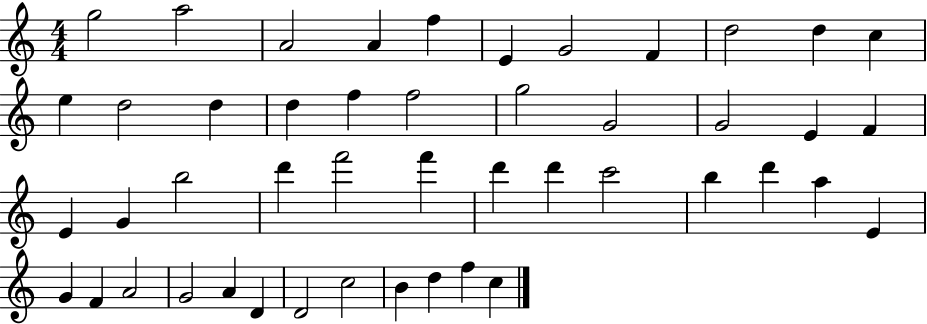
X:1
T:
M:4/4
L:1/8
K:C
g4 a4 | A4 A2 f2 | E2 G4 F2 | d4 d2 c2 |
e2 d4 d2 | d2 f2 f4 | g4 G4 | G4 E2 F2 |
E2 G2 b4 | d'2 f'4 f'2 | d'2 d'2 c'4 | b2 d'2 a2 E2 |
G2 F2 A4 | G4 A2 D2 | D4 c4 | B2 d2 f2 c2 |]